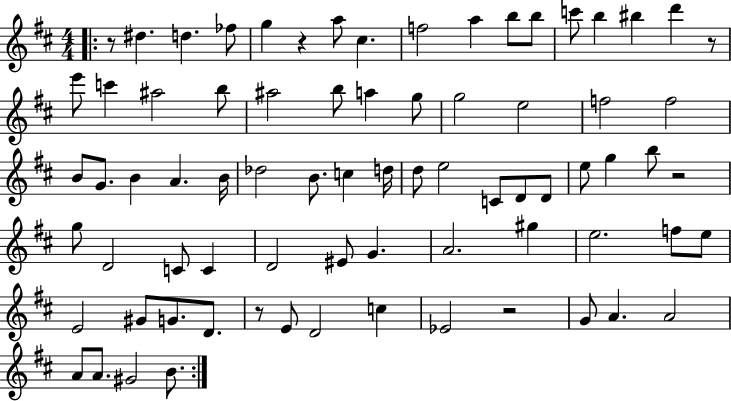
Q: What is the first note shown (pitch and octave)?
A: D#5